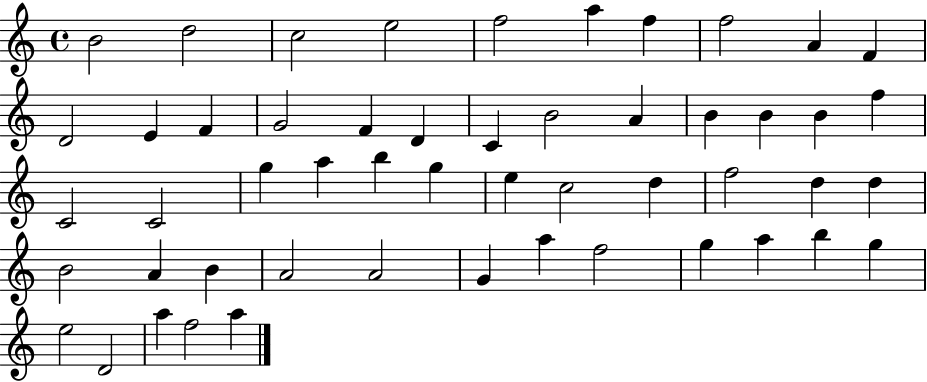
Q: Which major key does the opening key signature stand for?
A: C major